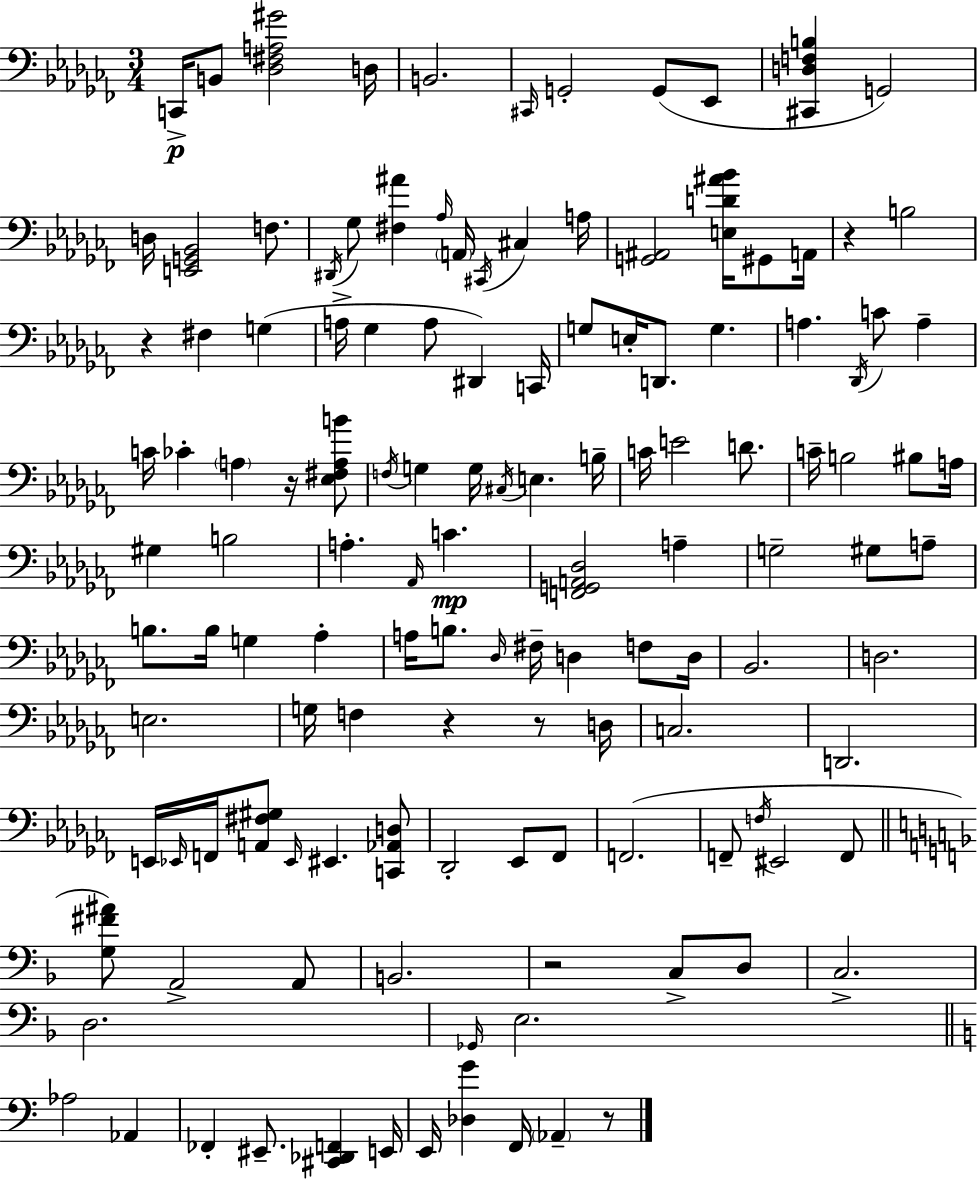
C2/s B2/e [Db3,F#3,A3,G#4]/h D3/s B2/h. {C#2/s} G2/h G2/e Eb2/e [C#2,D3,F3,B3]/q G2/h D3/s [E2,G2,Bb2]/h F3/e. {D#2/s} Gb3/e [F#3,A#4]/q {Ab3/s} A2/s {C#2/s} C#3/q A3/s [G2,A#2]/h [E3,D4,A#4,Bb4]/s G#2/e A2/s R/q B3/h R/q F#3/q G3/q A3/s Gb3/q A3/e D#2/q C2/s G3/e E3/s D2/e. G3/q. A3/q. {Db2/s} C4/e A3/q C4/s Cb4/q A3/q R/s [Eb3,F#3,A3,B4]/e {F3/s} G3/q G3/s {C#3/s} E3/q. B3/s C4/s E4/h D4/e. C4/s B3/h B#3/e A3/s G#3/q B3/h A3/q. {Ab2/s} C4/q. [F2,G2,A2,Db3]/h A3/q G3/h G#3/e A3/e B3/e. B3/s G3/q Ab3/q A3/s B3/e. {Db3/s} F#3/s D3/q F3/e D3/s Bb2/h. D3/h. E3/h. G3/s F3/q R/q R/e D3/s C3/h. D2/h. E2/s {Eb2/s} F2/s [A2,F#3,G#3]/e {Eb2/s} E#2/q. [C2,Ab2,D3]/e Db2/h Eb2/e Fb2/e F2/h. F2/e {F3/s} E#2/h F2/e [G3,F#4,A#4]/e A2/h A2/e B2/h. R/h C3/e D3/e C3/h. D3/h. {Gb2/s} E3/h. Ab3/h Ab2/q Fb2/q E#2/e. [C#2,Db2,F2]/q E2/s E2/s [Db3,G4]/q F2/s Ab2/q R/e